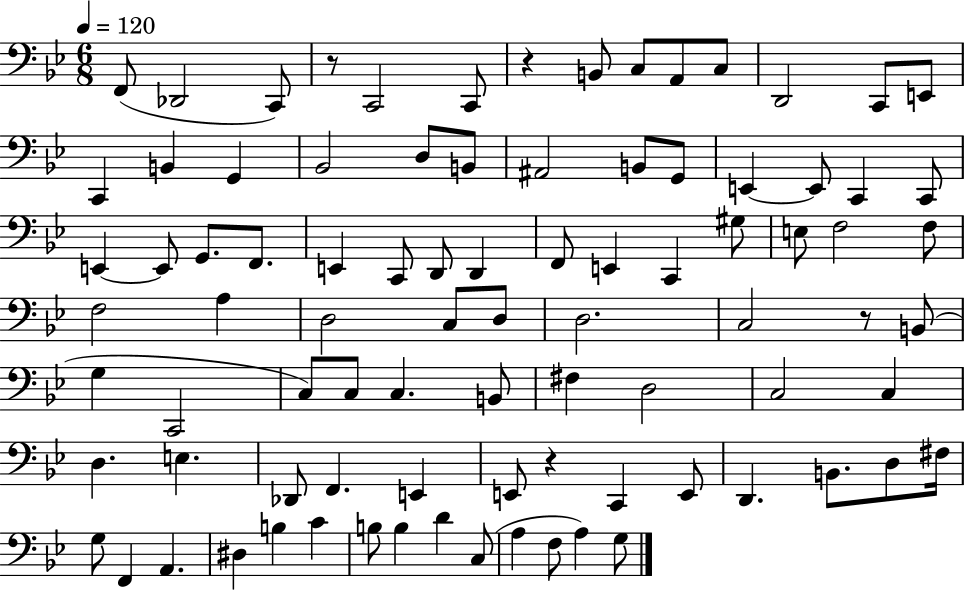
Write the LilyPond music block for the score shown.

{
  \clef bass
  \numericTimeSignature
  \time 6/8
  \key bes \major
  \tempo 4 = 120
  f,8( des,2 c,8) | r8 c,2 c,8 | r4 b,8 c8 a,8 c8 | d,2 c,8 e,8 | \break c,4 b,4 g,4 | bes,2 d8 b,8 | ais,2 b,8 g,8 | e,4~ e,8 c,4 c,8 | \break e,4~ e,8 g,8. f,8. | e,4 c,8 d,8 d,4 | f,8 e,4 c,4 gis8 | e8 f2 f8 | \break f2 a4 | d2 c8 d8 | d2. | c2 r8 b,8( | \break g4 c,2 | c8) c8 c4. b,8 | fis4 d2 | c2 c4 | \break d4. e4. | des,8 f,4. e,4 | e,8 r4 c,4 e,8 | d,4. b,8. d8 fis16 | \break g8 f,4 a,4. | dis4 b4 c'4 | b8 b4 d'4 c8( | a4 f8 a4) g8 | \break \bar "|."
}